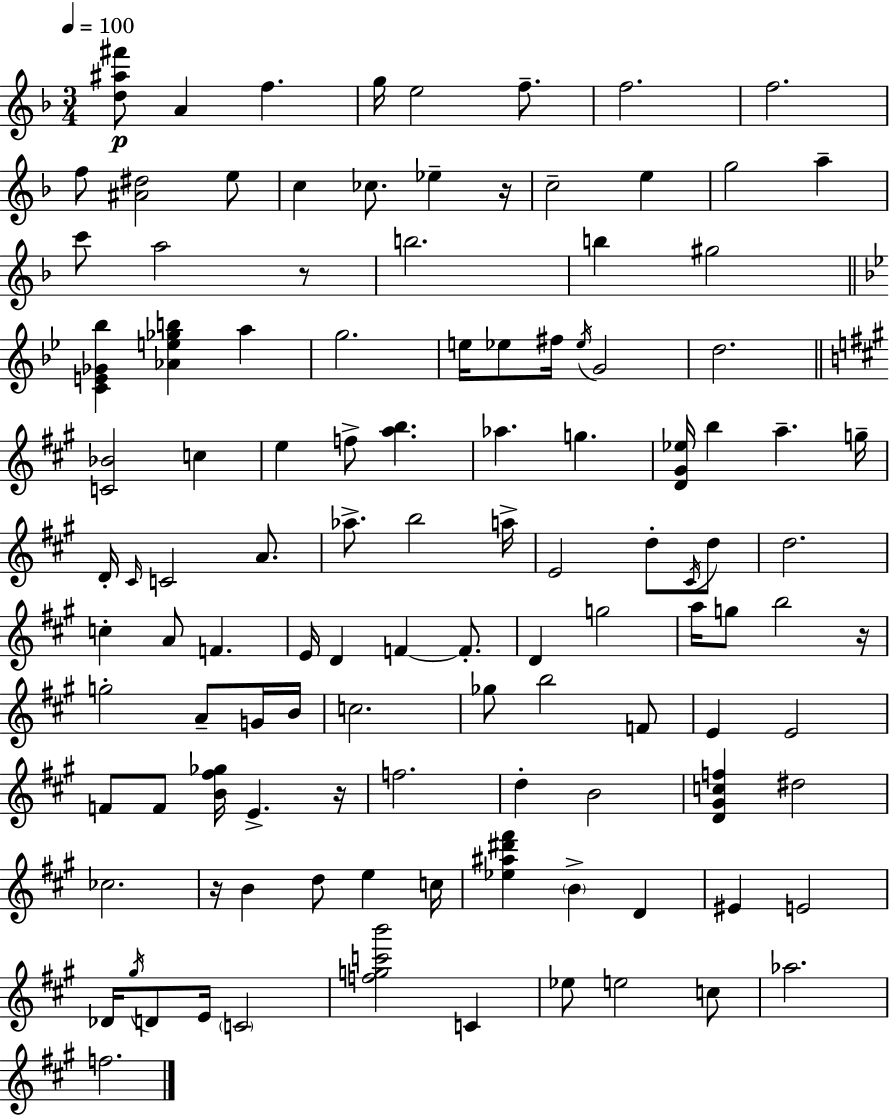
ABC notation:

X:1
T:
M:3/4
L:1/8
Q:1/4=100
K:Dm
!p![d^a^f'] =A2 =f3 | g/2 e4 !tenuto!f3/2 | f6 | f6 |
f [^A^d]4 e | c2 _c3/2 !tenuto!_e2 z/2 | !tenuto!c4 e2 | g4 !tenuto!a2 |
c' a4 z | =b6 | =b2 ^g4 ||
K:Bb
[C=E_Gb]2 [_A=e_g=b]2 =a2 | g6 | =e/2 _e ^f/2 {/_e/2} G4 | d6 ||
K:A
[=C_B]4 =c2 | e2 !accent!=f [ab]3 | _a3 =g3 | [DG_e]/2 b2 !tenuto!a3 !tenuto!=g/2 |
.D/2 {C/2} =C4 A3/2 | !accent!_a3/2 b4 !accent!=a/2 | E4 .d {/C/2} d | d6 |
.=c2 A =F3 | E/2 D2 =F2- .=F3/2 | D2 =g4 | a/2 =g b4 z/2 |
.=g4 !tenuto!A =G/2 B/2 | =c6 | _g b4 =F | E2 E4 |
=F =F [B^f_g]/2 !accent!E3 z/2 | =f6 | .d2 B4 | [DG=c=f]2 ^d4 |
_c6 | z/2 B2 d e2 =c/2 | [_e^a^d'f']2 !accent!B2 =D2 | ^E2 =E4 |
_D/2 {/g/2} =D E/2 =C4 | [=f=g=c'b']4 =C2 | _e =e4 =c | _a6 |
=f6 |]